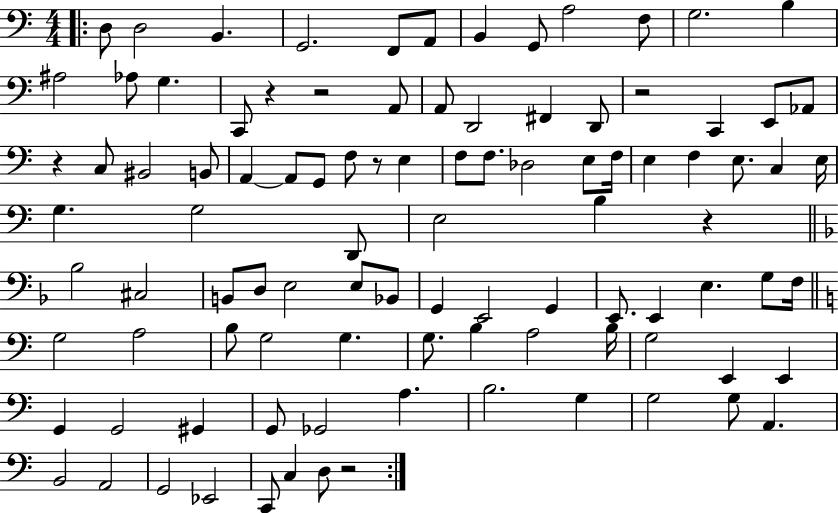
D3/e D3/h B2/q. G2/h. F2/e A2/e B2/q G2/e A3/h F3/e G3/h. B3/q A#3/h Ab3/e G3/q. C2/e R/q R/h A2/e A2/e D2/h F#2/q D2/e R/h C2/q E2/e Ab2/e R/q C3/e B#2/h B2/e A2/q A2/e G2/e F3/e R/e E3/q F3/e F3/e. Db3/h E3/e F3/s E3/q F3/q E3/e. C3/q E3/s G3/q. G3/h D2/e E3/h B3/q R/q Bb3/h C#3/h B2/e D3/e E3/h E3/e Bb2/e G2/q E2/h G2/q E2/e. E2/q E3/q. G3/e F3/s G3/h A3/h B3/e G3/h G3/q. G3/e. B3/q A3/h B3/s G3/h E2/q E2/q G2/q G2/h G#2/q G2/e Gb2/h A3/q. B3/h. G3/q G3/h G3/e A2/q. B2/h A2/h G2/h Eb2/h C2/e C3/q D3/e R/h